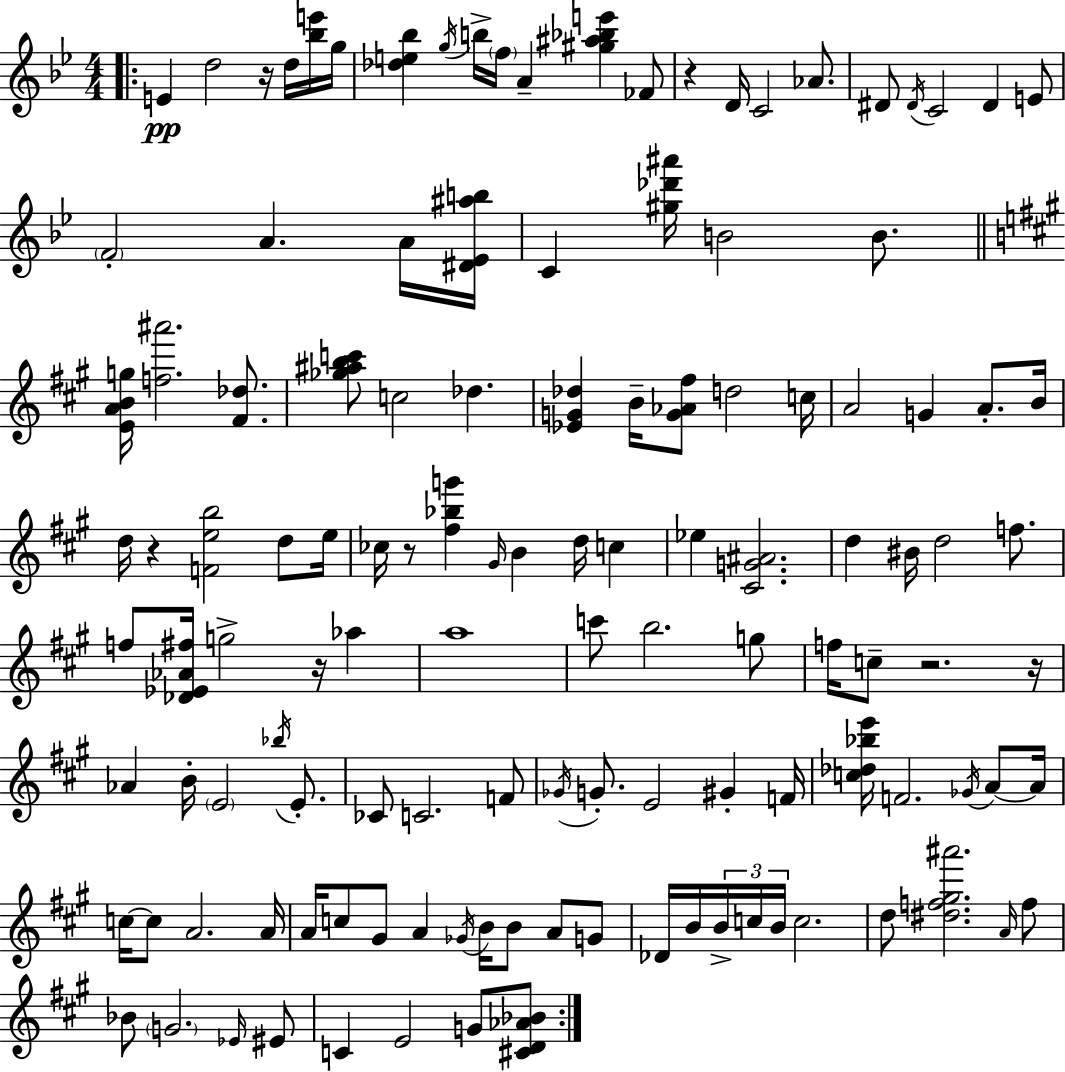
{
  \clef treble
  \numericTimeSignature
  \time 4/4
  \key g \minor
  \repeat volta 2 { \bar ".|:" e'4\pp d''2 r16 d''16 <bes'' e'''>16 g''16 | <des'' e'' bes''>4 \acciaccatura { g''16 } b''16-> \parenthesize f''16 a'4-- <gis'' ais'' bes'' e'''>4 fes'8 | r4 d'16 c'2 aes'8. | dis'8 \acciaccatura { dis'16 } c'2 dis'4 e'8 | \break \parenthesize f'2-. a'4. a'16 <dis' ees' ais'' b''>16 | c'4 <gis'' des''' ais'''>16 b'2 b'8. | \bar "||" \break \key a \major <e' a' b' g''>16 <f'' ais'''>2. <fis' des''>8. | <ges'' ais'' b'' c'''>8 c''2 des''4. | <ees' g' des''>4 b'16-- <g' aes' fis''>8 d''2 c''16 | a'2 g'4 a'8.-. b'16 | \break d''16 r4 <f' e'' b''>2 d''8 e''16 | ces''16 r8 <fis'' bes'' g'''>4 \grace { gis'16 } b'4 d''16 c''4 | ees''4 <cis' g' ais'>2. | d''4 bis'16 d''2 f''8. | \break f''8 <des' ees' aes' fis''>16 g''2-> r16 aes''4 | a''1 | c'''8 b''2. g''8 | f''16 c''8-- r2. r16 | \break aes'4 b'16-. \parenthesize e'2 \acciaccatura { bes''16 } e'8.-. | ces'8 c'2. f'8 | \acciaccatura { ges'16 } g'8.-. e'2 gis'4-. f'16 | <c'' des'' bes'' e'''>16 f'2. \acciaccatura { ges'16 } a'8~ a'16 | \break c''16~ c''8 a'2. a'16 | a'16 c''8 gis'8 a'4 \acciaccatura { ges'16 } b'16 b'8 a'8 g'8 | des'16 b'16 \tuplet 3/2 { b'16-> c''16 b'16 } c''2. | d''8 <dis'' f'' gis'' ais'''>2. \grace { a'16 } f''8 | \break bes'8 \parenthesize g'2. \grace { ees'16 } eis'8 | c'4 e'2 g'8 <cis' d' aes' bes'>8 | }
}